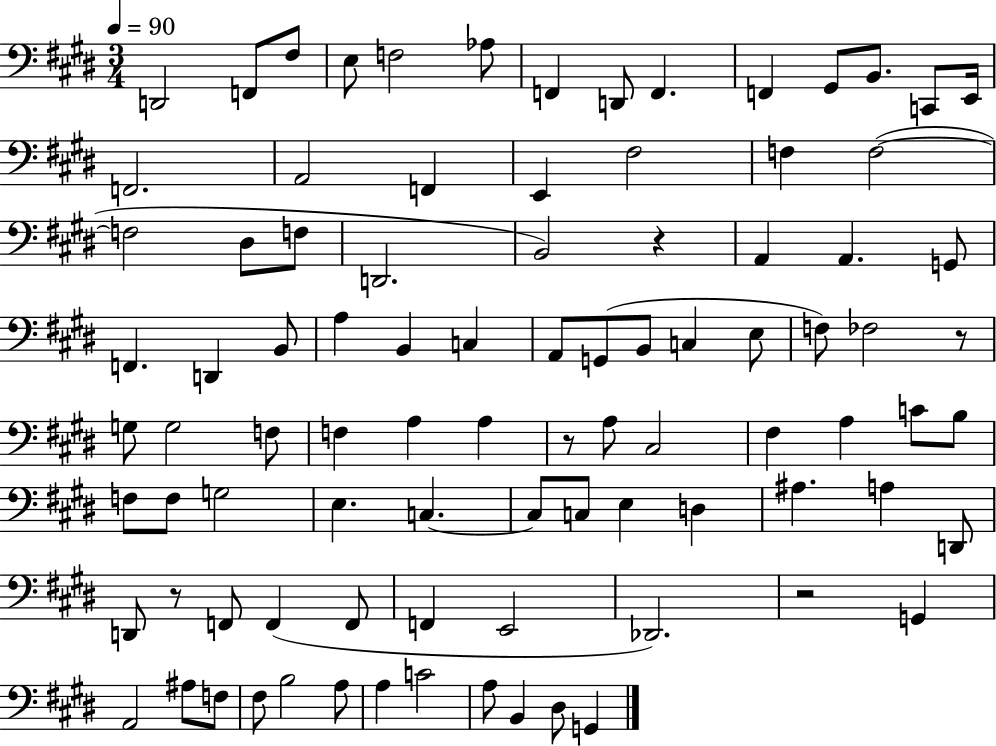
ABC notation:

X:1
T:
M:3/4
L:1/8
Q:1/4=90
K:E clef=bass
=D,,4 =F,, ^F, | E, =F,4 _A, | =F,,2 =D,, =F,,3 | =F,,2 G,, B,,3/2 =C,, E,,/2 |
=F,,6 | A,,4 =F,,2 | E,,2 F,4 | =F,2 (=F,4- |
=F,4 D, =F, | =D,,6 | B,,4) z2 | A,,2 A,,3 =G,, |
=F,,3 =D,,2 B,, | A,2 B,,2 =C,2 | A,, (=G,, B,, =C,2 E, | =F,) _F,4 z |
=G, =G,4 =F, | =F,2 A,2 A,2 | z A, C,4 | F,2 A,2 =C B, |
=F, =F, =G,4 | E,3 =C,3- | =C, =C, E,2 =D,2 | ^A,3 =A,2 =D,, |
=D,, z =F,, (=F,,2 =F,, | =F,,2 E,,4 | _D,,6) | z4 =G,,2 |
A,,4 ^A, =F, | F, B,4 A, | A,2 =C4 | A, B,,2 D, =G,,2 |]